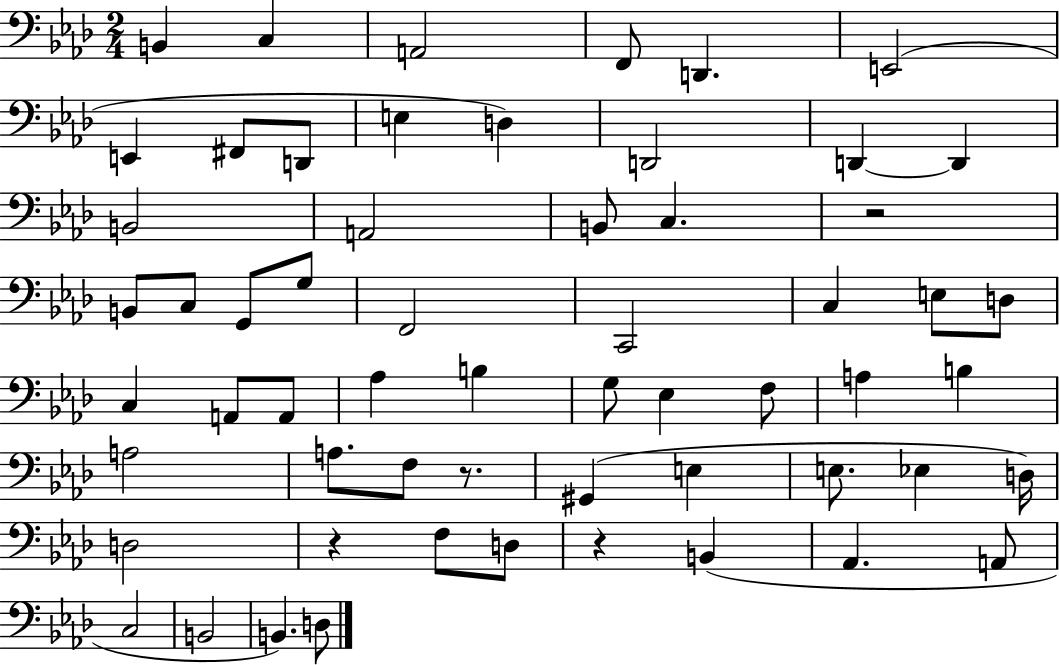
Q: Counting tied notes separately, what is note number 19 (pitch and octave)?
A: B2